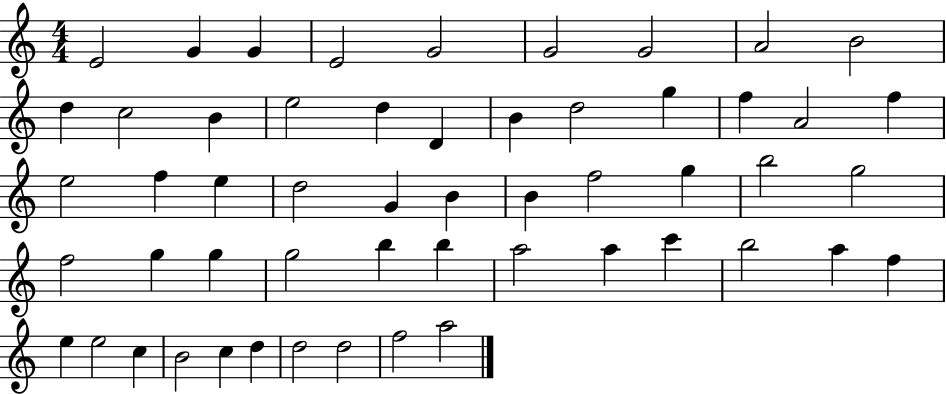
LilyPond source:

{
  \clef treble
  \numericTimeSignature
  \time 4/4
  \key c \major
  e'2 g'4 g'4 | e'2 g'2 | g'2 g'2 | a'2 b'2 | \break d''4 c''2 b'4 | e''2 d''4 d'4 | b'4 d''2 g''4 | f''4 a'2 f''4 | \break e''2 f''4 e''4 | d''2 g'4 b'4 | b'4 f''2 g''4 | b''2 g''2 | \break f''2 g''4 g''4 | g''2 b''4 b''4 | a''2 a''4 c'''4 | b''2 a''4 f''4 | \break e''4 e''2 c''4 | b'2 c''4 d''4 | d''2 d''2 | f''2 a''2 | \break \bar "|."
}